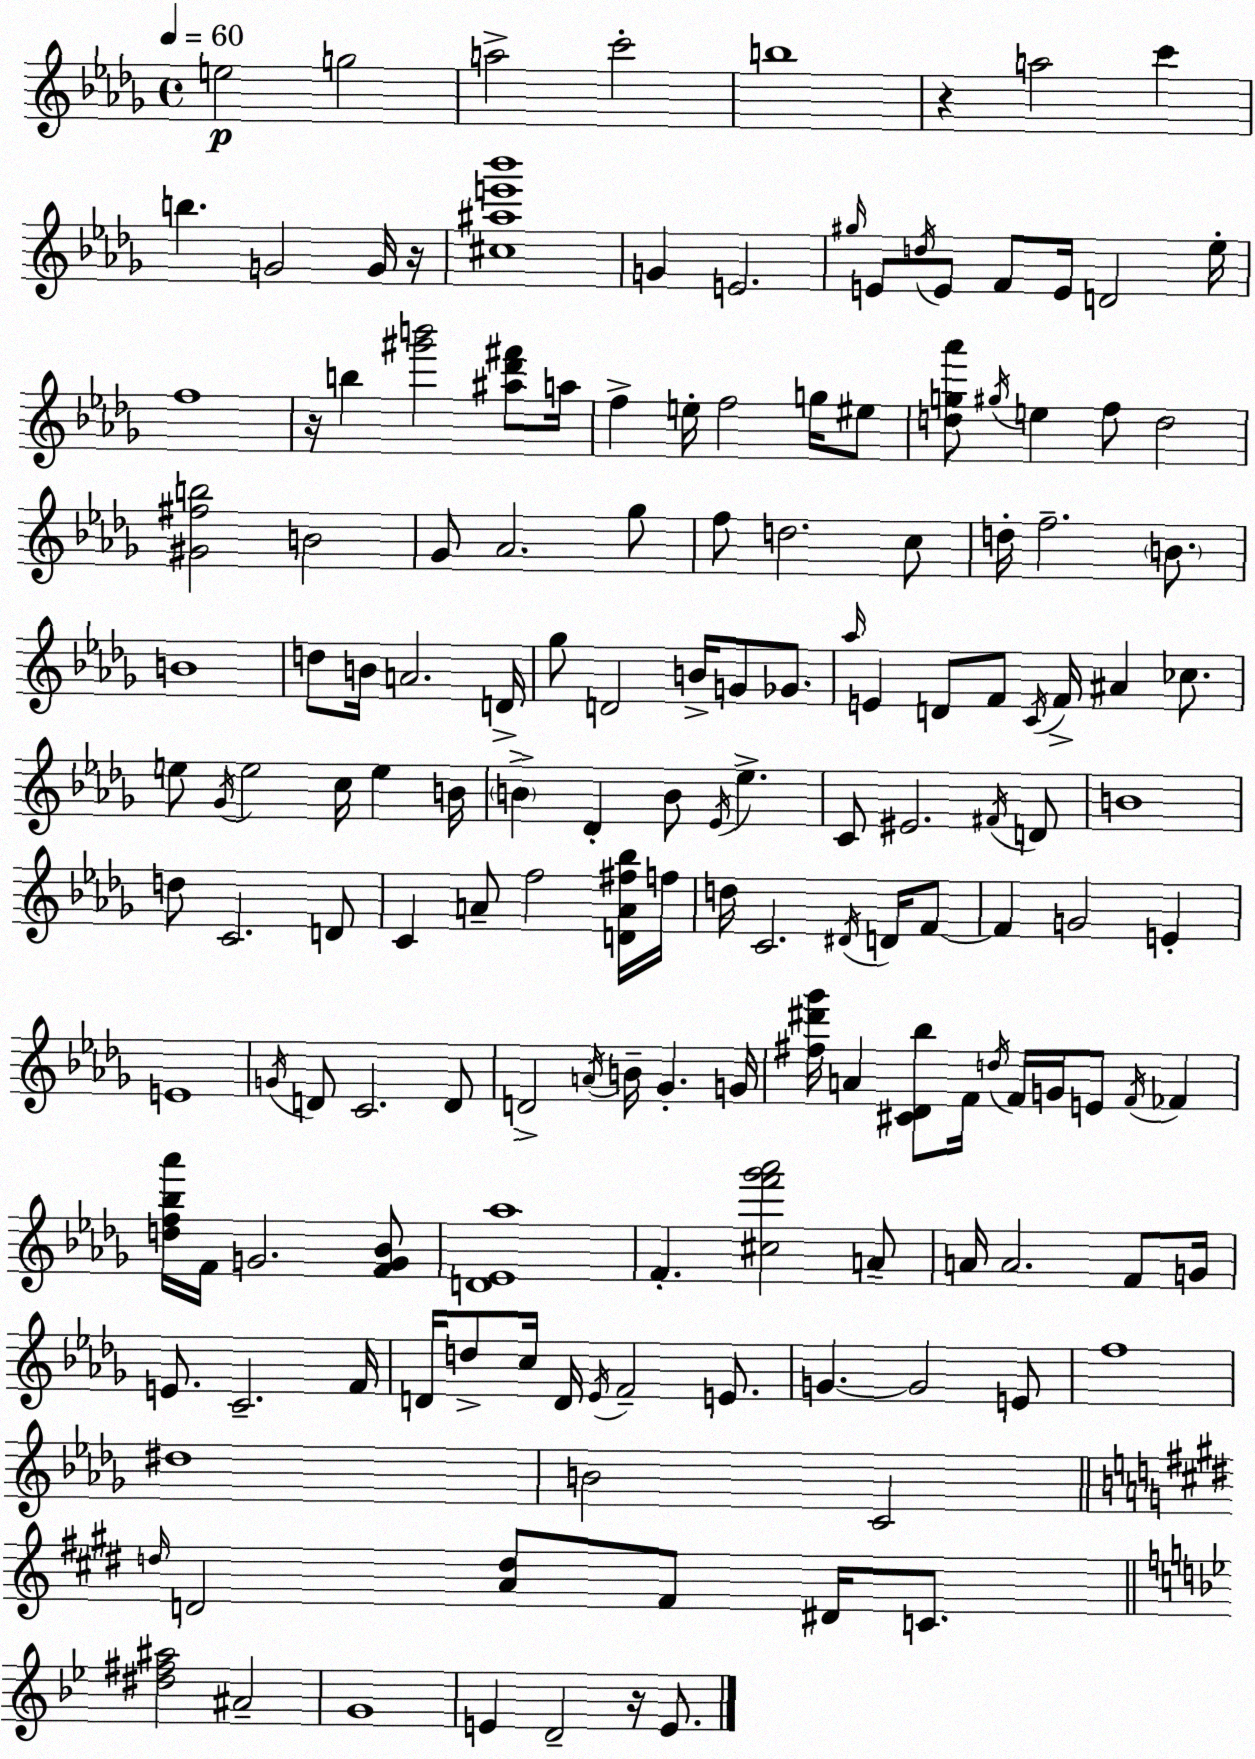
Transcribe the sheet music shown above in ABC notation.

X:1
T:
M:C
L:1/8
Q:1/4=60
K:Bbm
!p!=e4 =g4 | !accent!=a4 .c'4 | =b8 | z2 =a4 c'2 |
=b3 =G4 =G/2 z/2 | [^c^a=e'b']8 | =G2 =E6 | {^g/2} =E {/=d/2} =E F =E/2 =D4 ._e/2 |
f8 | z/2 =b2 [^g'=b']4 [^ad'^f'] =a/2 | !accent!f2 .=e/2 f4 =g/2 ^e | [=d=ga'] {/^g/2} =e2 f =d4 |
[^G^f=b]4 =B4 | G A6 g | f =d6 c | .=d/2 !tenuto!f6 =B3/2 |
=B8 | =d =B/2 =A6 !accent!=D/2 | g =D4 !accent!=B/2 =G _G3/2 | {a/2} =E2 =D F {/C/2} !accent!F/2 ^A2 _c3/2 |
=e {/G/2} =e4 c/2 =e2 =B/2 | !accent!=B2 .D2 =B {/E/2} !accent!e3 | C ^E6 {/^F/2} =D | =B8 |
=d C6 =D | C2 !tenuto!=A f4 [=D=A^fb]/2 =f/2 | =d/2 C6 {/^D/2} =D/2 F- | F2 =G4 .=E2 |
=E8 | {/=G/2} =D C6 =D | !accent!=D4 {/=A/2} !tenuto!=B/2 .G3 =G/2 | [^f^d'g']/2 =A2 [^C_Db] =F/2 {/=d/2} =F/2 =G/2 =E {/=F/2} _F2 |
[=dfba']/2 F/2 =G6 [F=GB] | [=DEa]8 | .F3 [^cf'g'a']4 !tenuto!=A | =A/2 =A6 F =G/2 |
=E3/2 !tenuto!C6 F/2 | =D/2 !accent!=d c/2 =D/2 {/E/2} !tenuto!F4 =E3/2 | =G3- =G4 =E | f8 |
^d8 | =B4 C4 ||
K:E
{=d/2} =D4 [A=d] F ^D/2 =C3/2 ||
K:Bb
[^d^f^a]4 !tenuto!^A4 | G8 | =E2 !tenuto!D4 z/2 =E3/2 |]